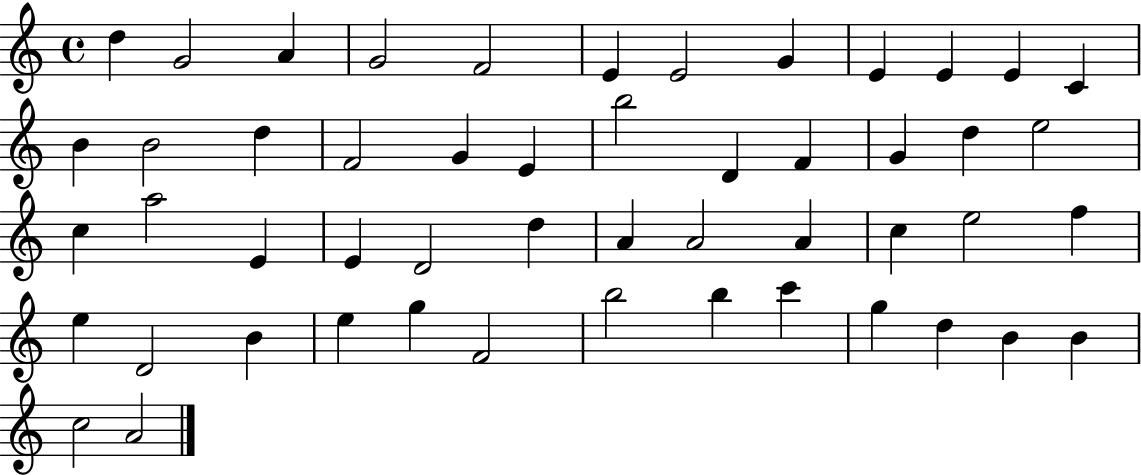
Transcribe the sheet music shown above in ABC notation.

X:1
T:
M:C
L:1/8
K:C
d2 G4 A2 | G4 F4 | E2 E4 G2 | E2 E2 E2 C2 |
B2 B4 d2 | F4 G2 E2 | b4 D2 F2 | G2 d2 e4 |
c2 a4 E2 | E2 D4 d2 | A2 A4 A2 | c2 e4 f2 |
e2 D4 B2 | e2 g2 F4 | b4 b2 c'2 | g2 d2 B2 B2 |
c4 A4 |]